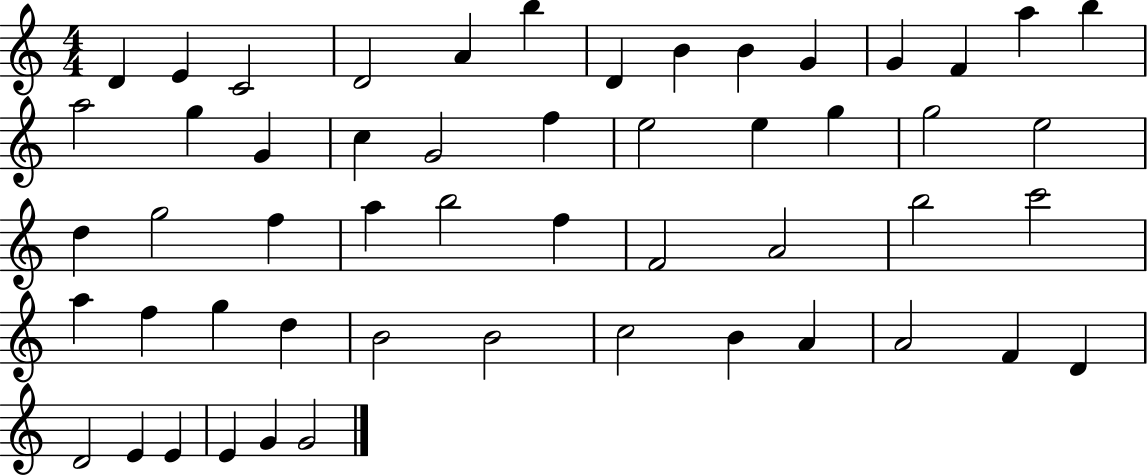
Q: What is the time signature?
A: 4/4